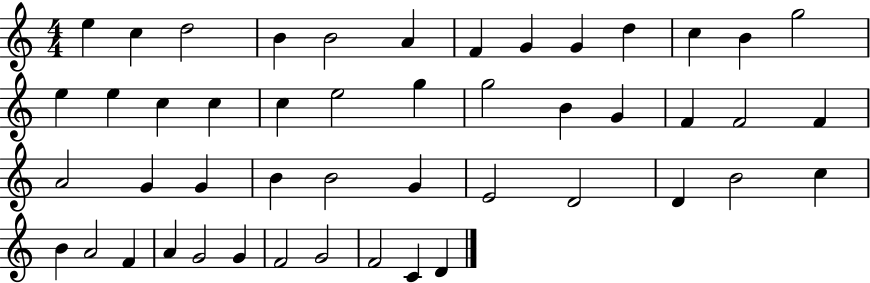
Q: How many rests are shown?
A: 0